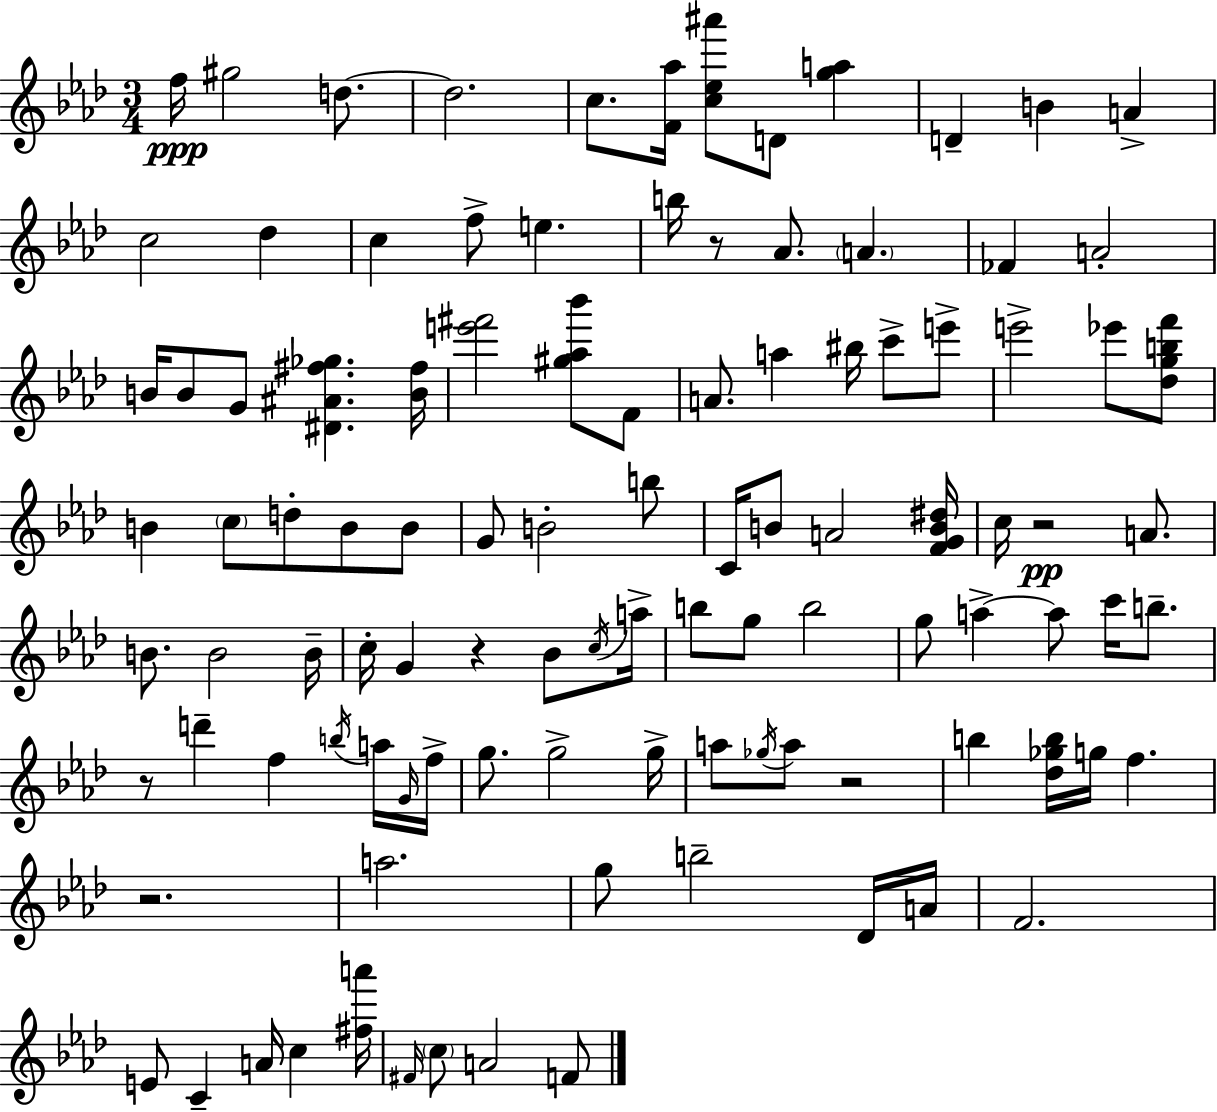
X:1
T:
M:3/4
L:1/8
K:Fm
!ppp!f/2 ^g4 =d3/2- | =d6 | c3/2 [Fa]/2 [ce^a'] =D [g=a]2 | !tenuto!=D2 =B2 !accent!=A2 |
c4 d2 | c2 !accent!f =e3 | =b/2 z A3/2 =A3 | _F2 .=A4 |
=B/2 =B G [^D^A^f_g]3 [=B^f]/2 | [=e'^f']4 [^gab'] =F | =A3/2 =a2 ^b/2 !accent!c' !accent!=e' | !accent!=e'4 _e' [dg=bf'] |
=B2 c .=d =B =B | G .=B4 =b | C/2 =B =A4 [FG=B^d]/2 | c/2 !pp!z4 =A3/2 |
=B3/2 =B4 !tenuto!=B/2 | .c/2 G2 z2 B {/c/2} !accent!=a/2 | =b g =b4 | g !accent!=a2- =a c'/2 !tenuto!=b3/2 |
z !tenuto!=d'2 f2 {/=b/2} =a/2 {G/2} !accent!f/2 | g3/2 !accent!g4 !accent!g/2 | =a {/_g/2} =a z4 | =b2 [d_g=b]/2 =g/2 f3 |
z6 | =a6 | g !tenuto!=b4 D/2 =A/2 | F6 |
=E !tenuto!C2 =A/2 c2 [^f=a']/2 | {^F/2} c =A4 =F |]